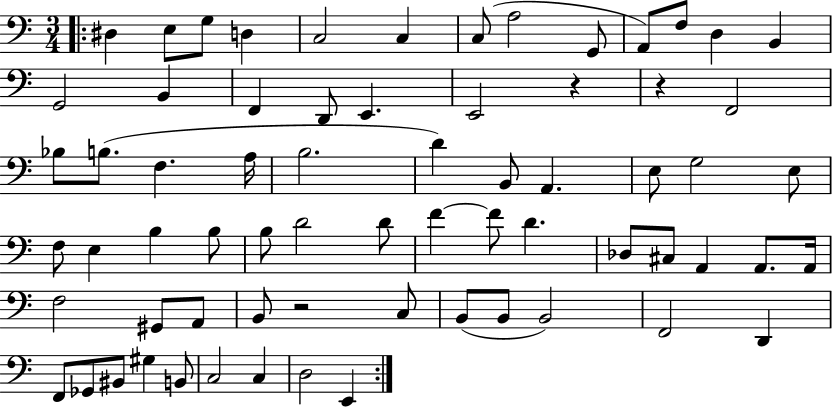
{
  \clef bass
  \numericTimeSignature
  \time 3/4
  \key c \major
  \repeat volta 2 { \bar ".|:" dis4 e8 g8 d4 | c2 c4 | c8( a2 g,8 | a,8) f8 d4 b,4 | \break g,2 b,4 | f,4 d,8 e,4. | e,2 r4 | r4 f,2 | \break bes8 b8.( f4. a16 | b2. | d'4) b,8 a,4. | e8 g2 e8 | \break f8 e4 b4 b8 | b8 d'2 d'8 | f'4~ f'8 d'4. | des8 cis8 a,4 a,8. a,16 | \break f2 gis,8 a,8 | b,8 r2 c8 | b,8( b,8 b,2) | f,2 d,4 | \break f,8 ges,8 bis,8 gis4 b,8 | c2 c4 | d2 e,4 | }
}